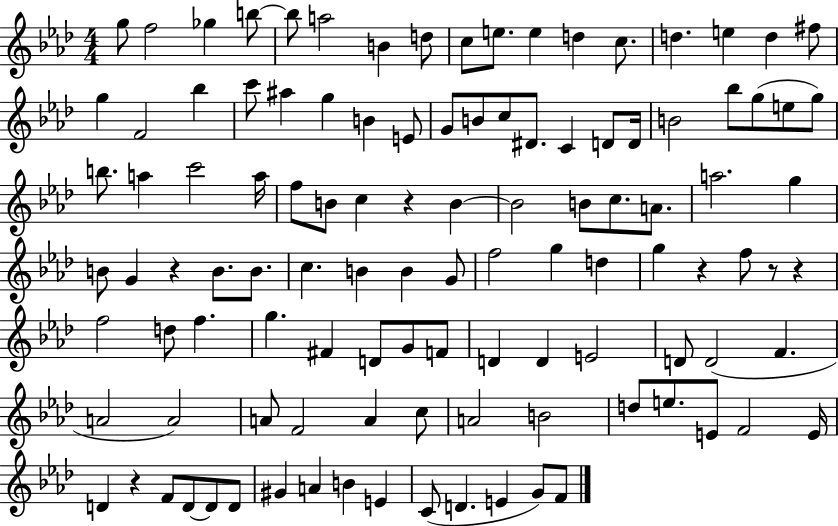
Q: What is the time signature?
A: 4/4